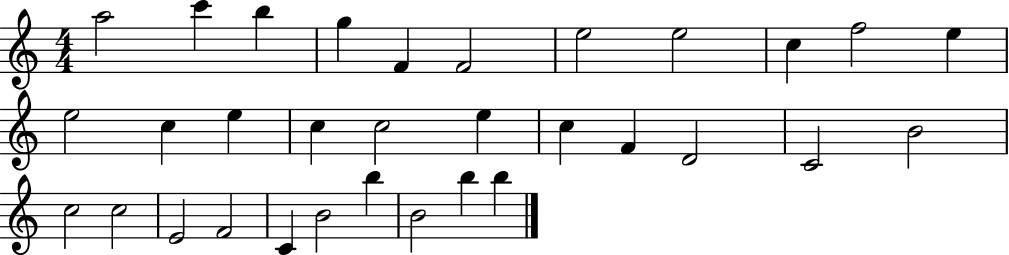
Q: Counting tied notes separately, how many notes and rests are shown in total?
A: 32